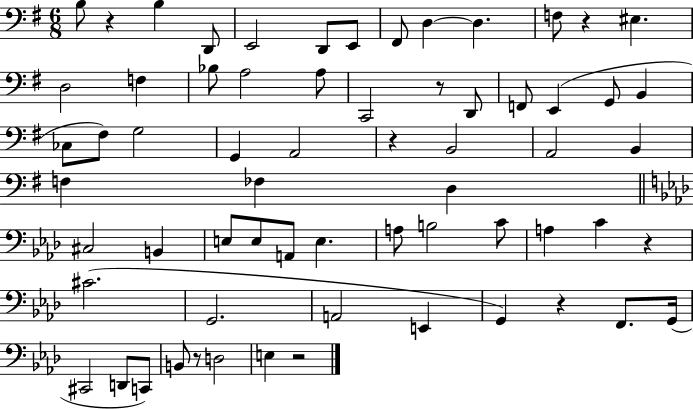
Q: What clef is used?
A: bass